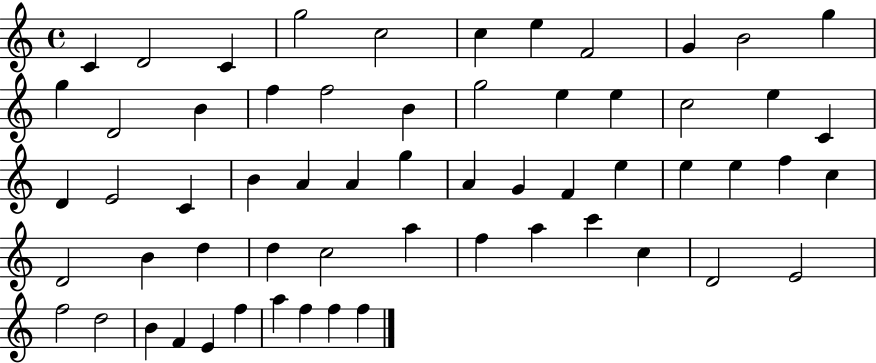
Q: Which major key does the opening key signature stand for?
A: C major